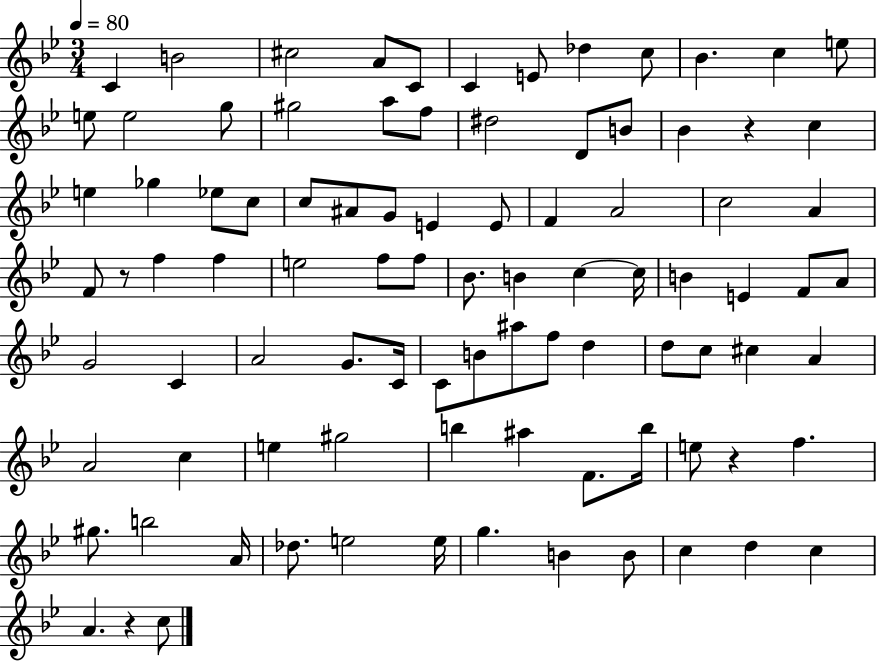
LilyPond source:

{
  \clef treble
  \numericTimeSignature
  \time 3/4
  \key bes \major
  \tempo 4 = 80
  c'4 b'2 | cis''2 a'8 c'8 | c'4 e'8 des''4 c''8 | bes'4. c''4 e''8 | \break e''8 e''2 g''8 | gis''2 a''8 f''8 | dis''2 d'8 b'8 | bes'4 r4 c''4 | \break e''4 ges''4 ees''8 c''8 | c''8 ais'8 g'8 e'4 e'8 | f'4 a'2 | c''2 a'4 | \break f'8 r8 f''4 f''4 | e''2 f''8 f''8 | bes'8. b'4 c''4~ c''16 | b'4 e'4 f'8 a'8 | \break g'2 c'4 | a'2 g'8. c'16 | c'8 b'8 ais''8 f''8 d''4 | d''8 c''8 cis''4 a'4 | \break a'2 c''4 | e''4 gis''2 | b''4 ais''4 f'8. b''16 | e''8 r4 f''4. | \break gis''8. b''2 a'16 | des''8. e''2 e''16 | g''4. b'4 b'8 | c''4 d''4 c''4 | \break a'4. r4 c''8 | \bar "|."
}